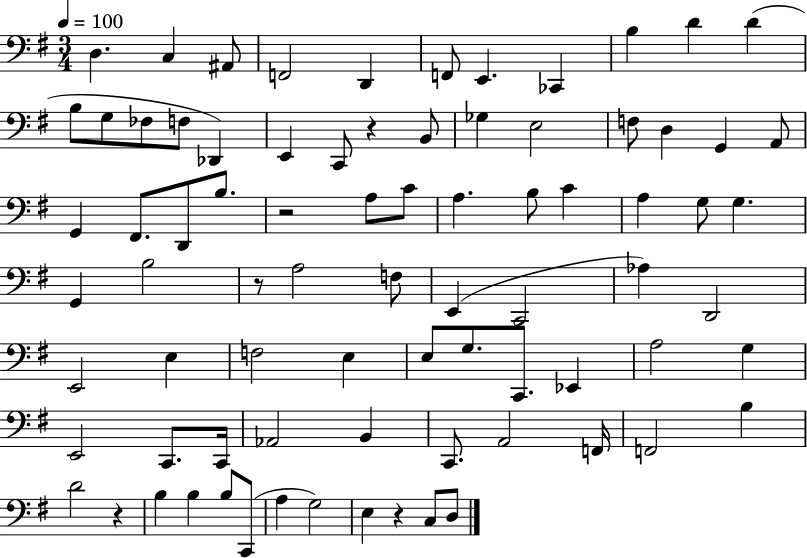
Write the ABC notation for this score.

X:1
T:
M:3/4
L:1/8
Q:1/4=100
K:G clef=bass
D,3 C,2 ^A,, | =F,,4 D,,2 | =F,, E,,3 _C,,2 | B,2 D2 (D2 |
B, G, _F, =F, _D,,2) | E,,2 C,, z2 B,, | _G,2 E,4 | =F, D,2 G,,2 A,, |
G,,2 F,,3/2 D,, B,3/2 | z4 A, C | A,3 B, C2 | A,2 G, G,3 |
G,,2 B,4 | z A,4 =F, | (E,,2 C,,4 | _A,2) D,,4 |
E,,4 E,2 | =F,4 E,2 | E, G,3/2 C,,3/2 _E,,2 | A,4 G,2 |
E,,4 C,,3/2 C,,/2 | _A,,4 B,,2 | C,,3/2 A,,4 =F,,/2 | =F,,4 B,2 |
D4 z2 | B,2 B,2 B, (C,, | A,2 G,4) | E,2 z2 C, D, |]